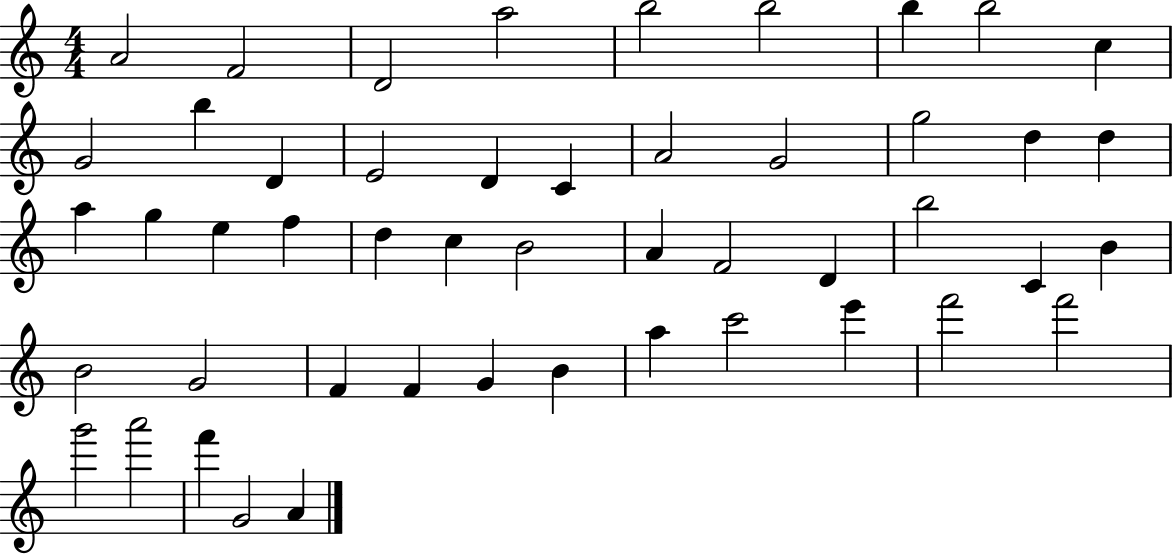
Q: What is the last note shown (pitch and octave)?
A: A4